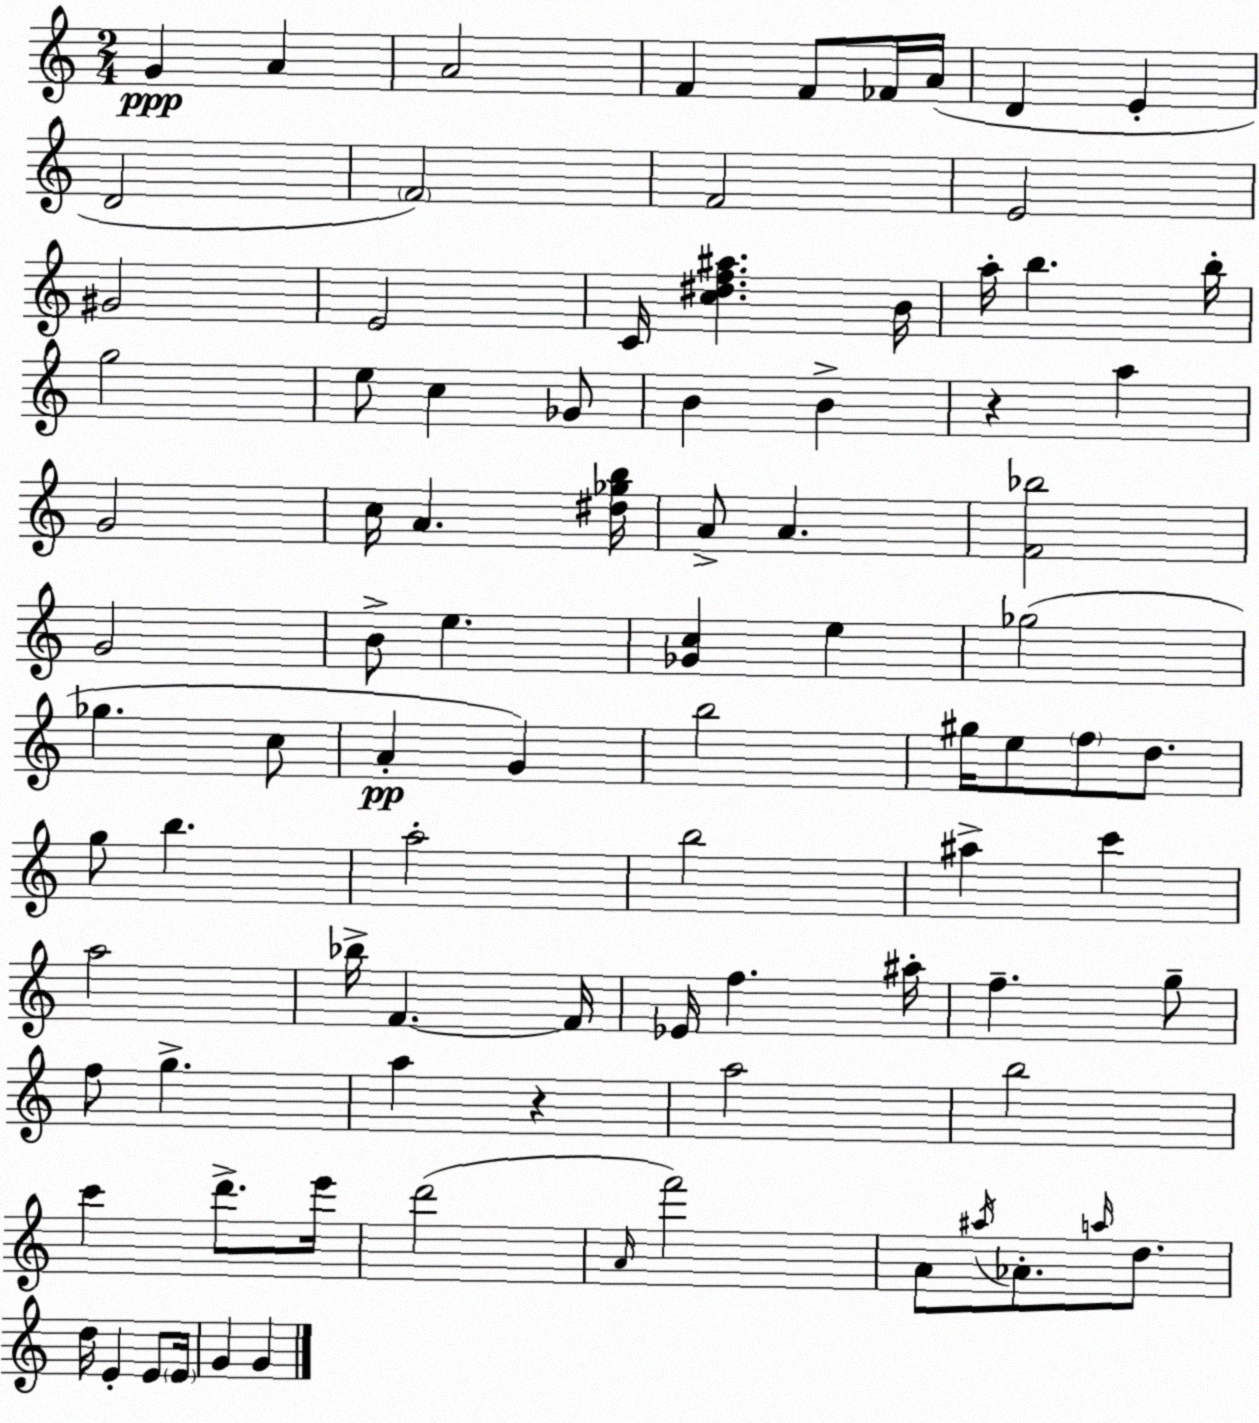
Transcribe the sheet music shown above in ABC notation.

X:1
T:
M:2/4
L:1/8
K:C
!ppp!G2 A2 | A4 | F2 F _F/2 (A/2 | D2 .E2 |
D4 | F4) | F4 | E4 |
^G4 | E4 | C/2 [c^df^a]3 B/2 | .a/2 b3 .b/2 |
g4 | e c2 _G | B2 !accent!B2 | z2 a2 |
G4 | c/2 A3 [^d_gb]/2 | !accent!A A3 | [F_b]4 |
G4 | !accent!B e3 | [_Gc]2 e2 | (_g4 |
_g3 c | !pp!.A2 G2) | b4 | ^g/2 e f d3/2 |
g b3 | .a4 | b4 | !accent!^a2 c'2 |
a4 | !accent!_b/2 F3- F/2 | _E/2 f3 .^a/2 | !tenuto!f3 !tenuto!g |
f !accent!g3 | a2 z2 | a4 | b4 |
c'2 !accent!d'3/2 e'/2 | (d'4 | {A/2} f'4) | A {/^a/2} ._A3/2 {=a/2} d3/2 |
d/2 .E2 E E/2 | G2 G2 |]